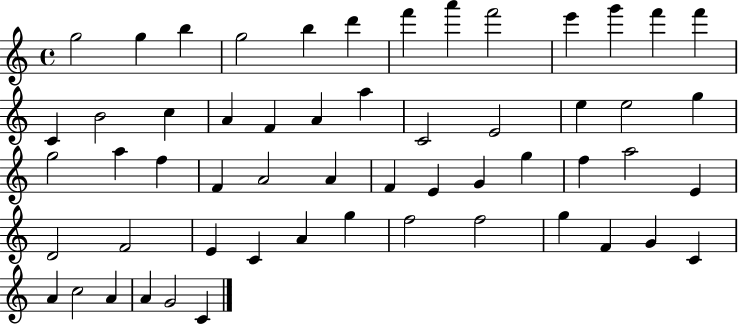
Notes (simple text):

G5/h G5/q B5/q G5/h B5/q D6/q F6/q A6/q F6/h E6/q G6/q F6/q F6/q C4/q B4/h C5/q A4/q F4/q A4/q A5/q C4/h E4/h E5/q E5/h G5/q G5/h A5/q F5/q F4/q A4/h A4/q F4/q E4/q G4/q G5/q F5/q A5/h E4/q D4/h F4/h E4/q C4/q A4/q G5/q F5/h F5/h G5/q F4/q G4/q C4/q A4/q C5/h A4/q A4/q G4/h C4/q